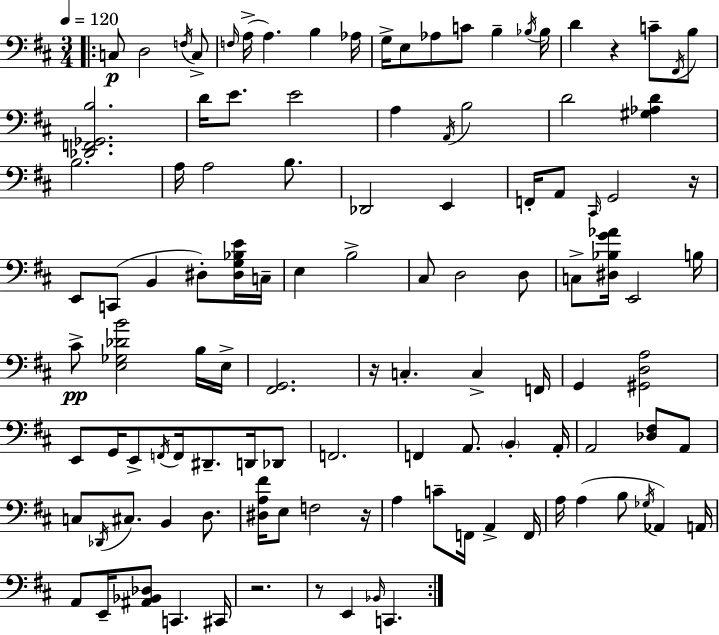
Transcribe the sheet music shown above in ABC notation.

X:1
T:
M:3/4
L:1/8
Q:1/4=120
K:D clef=bass
|: !p!=C, D,4 {/=F,/2} !accent!=C, | {=F,/2} (!accent!A,/2 A,3) B,2 _A,/2 | !accent!G,/2 E, _A, =C !tenuto!B,2 {/_B,/2} _B,/2 | D2 z2 !tenuto!=C {/F,,/2} B, |
[_D,,=F,,_G,,B,]6 | D/2 E3/2 E4 | A,2 {/A,,/2} B,4 | D4 [^G,_A,D]2 |
B,6 | A,/2 A,4 B,3/2 | _D,,4 E,,2 | .=F,,/2 A,, {C,,/2} G,,4 z/2 |
E,, (=C,, B,,2 .^D,) [^D,G,_B,E]/2 !tenuto!=C,/2 | E,2 !accent!B,4 | C, D,4 D, | !accent!=C, [^D,_B,G_A]/2 E,,4 =B,/2 |
!pp!!accent!C [E,_G,_DB]4 B,/2 !accent!E,/2 | [F,,G,,]6 | z/2 .=C,3 !accent!=C,2 =F,,/2 | G,,2 [^G,,D,A,]4 |
E,, G,,/2 !accent!E,, {/=F,,/2} =F,,/2 !tenuto!^D,,3/2 =D,,/2 _D,, | =F,,6 | =F,,2 A,,3/2 .B,,2 .A,,/2 | A,,4 [_D,F,] A,, |
=C, {/_D,,/2} ^C,3/2 B,,2 =D,3/2 | [^D,A,F]/2 E, =F,4 z/2 | A,2 !tenuto!=C =F,,/2 !accent!A,,2 =F,,/2 | A,/2 (A,2 B, {/_G,/2} _A,,2) =A,,/2 |
A,, !tenuto!E,,/2 [^A,,_B,,_D,] =C,,3 ^C,,/2 | z6 | z E,,2 {_B,,/2} =C,,3 :|